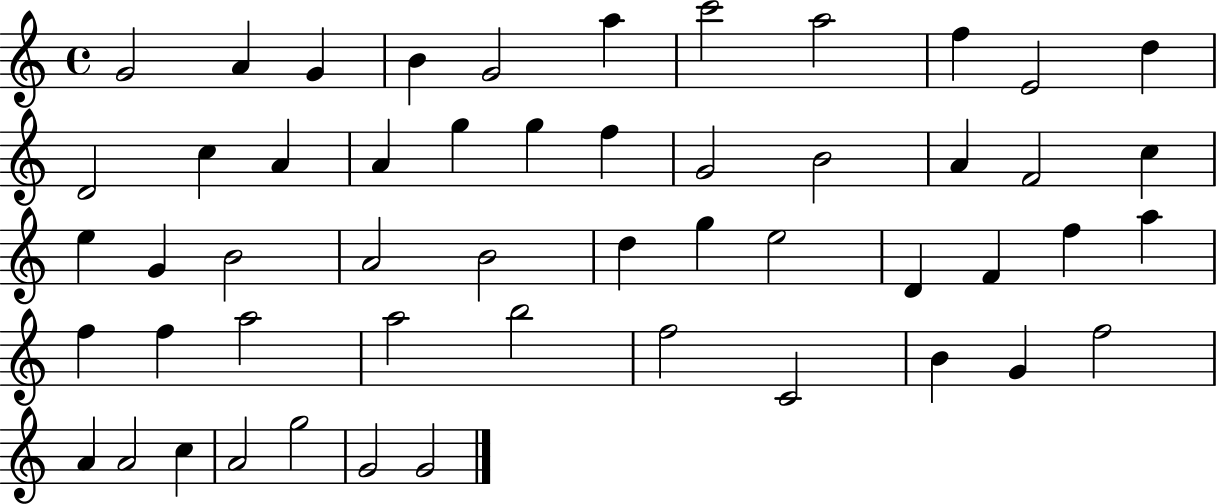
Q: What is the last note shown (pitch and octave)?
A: G4